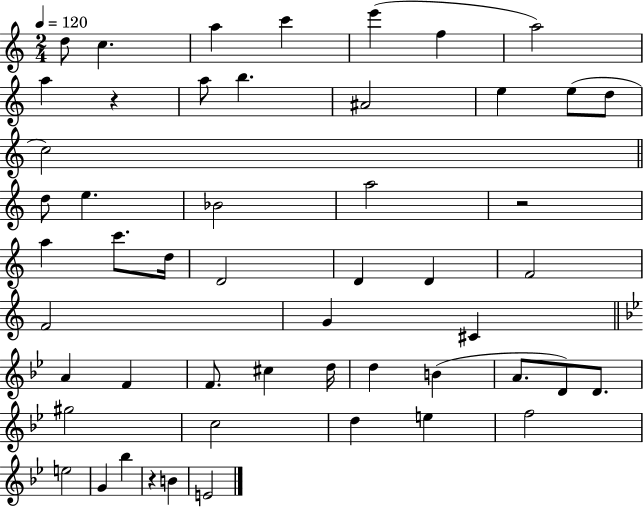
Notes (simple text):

D5/e C5/q. A5/q C6/q E6/q F5/q A5/h A5/q R/q A5/e B5/q. A#4/h E5/q E5/e D5/e C5/h D5/e E5/q. Bb4/h A5/h R/h A5/q C6/e. D5/s D4/h D4/q D4/q F4/h F4/h G4/q C#4/q A4/q F4/q F4/e. C#5/q D5/s D5/q B4/q A4/e. D4/e D4/e. G#5/h C5/h D5/q E5/q F5/h E5/h G4/q Bb5/q R/q B4/q E4/h